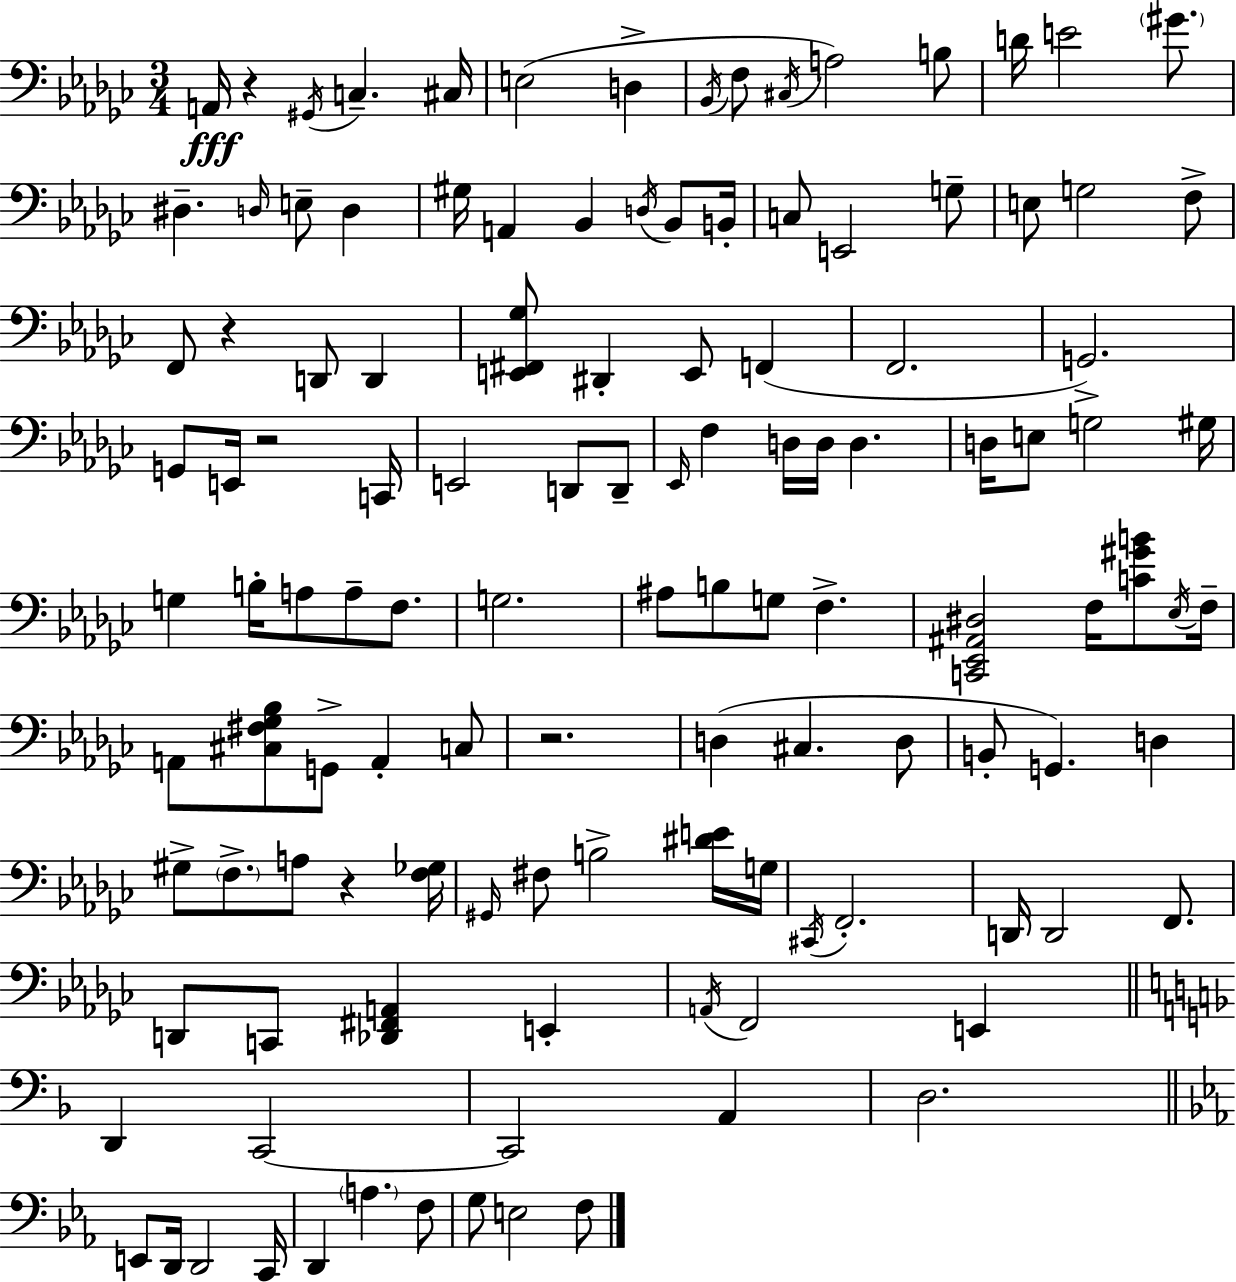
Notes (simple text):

A2/s R/q {G#2/s} C3/q. C#3/s E3/h D3/q {Bb2/s} F3/e {C#3/s} A3/h B3/e D4/s E4/h G#4/e. D#3/q. {D3/s} E3/e D3/q G#3/s A2/q Bb2/q {D3/s} Bb2/e B2/s C3/e E2/h G3/e E3/e G3/h F3/e F2/e R/q D2/e D2/q [E2,F#2,Gb3]/e D#2/q E2/e F2/q F2/h. G2/h. G2/e E2/s R/h C2/s E2/h D2/e D2/e {Eb2/s} F3/q D3/s D3/s D3/q. D3/s E3/e G3/h G#3/s G3/q B3/s A3/e A3/e F3/e. G3/h. A#3/e B3/e G3/e F3/q. [C2,Eb2,A#2,D#3]/h F3/s [C4,G#4,B4]/e {Eb3/s} F3/s A2/e [C#3,F#3,Gb3,Bb3]/e G2/e A2/q C3/e R/h. D3/q C#3/q. D3/e B2/e G2/q. D3/q G#3/e F3/e. A3/e R/q [F3,Gb3]/s {G#2/s} F#3/e B3/h [D#4,E4]/s G3/s {C#2/s} F2/h. D2/s D2/h F2/e. D2/e C2/e [Db2,F#2,A2]/q E2/q {A2/s} F2/h E2/q D2/q C2/h C2/h A2/q D3/h. E2/e D2/s D2/h C2/s D2/q A3/q. F3/e G3/e E3/h F3/e